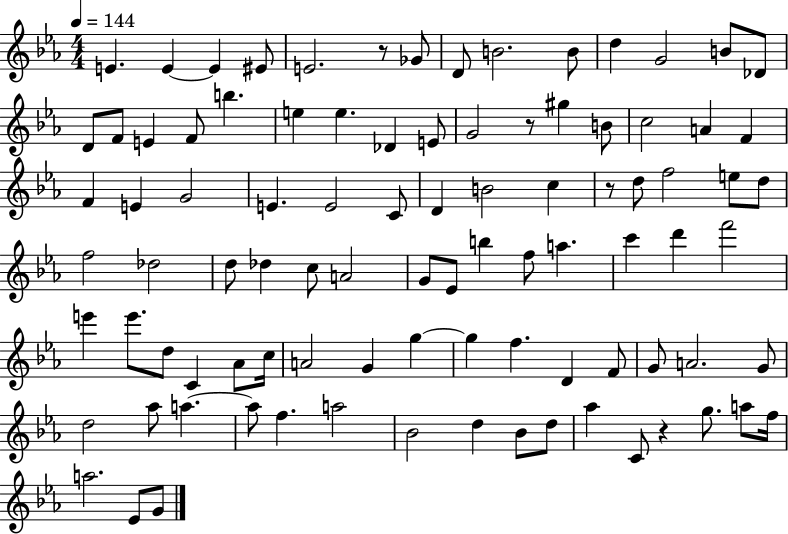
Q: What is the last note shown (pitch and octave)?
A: G4